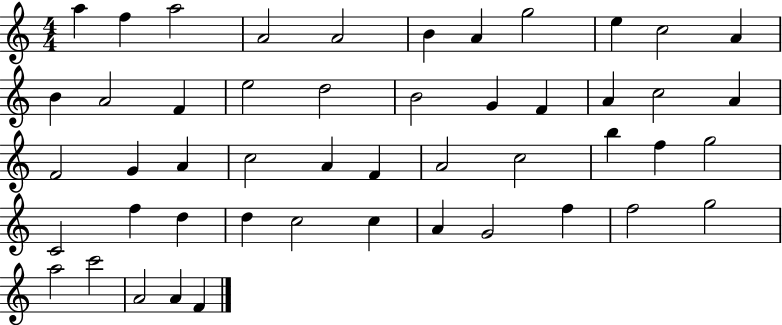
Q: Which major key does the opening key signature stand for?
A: C major